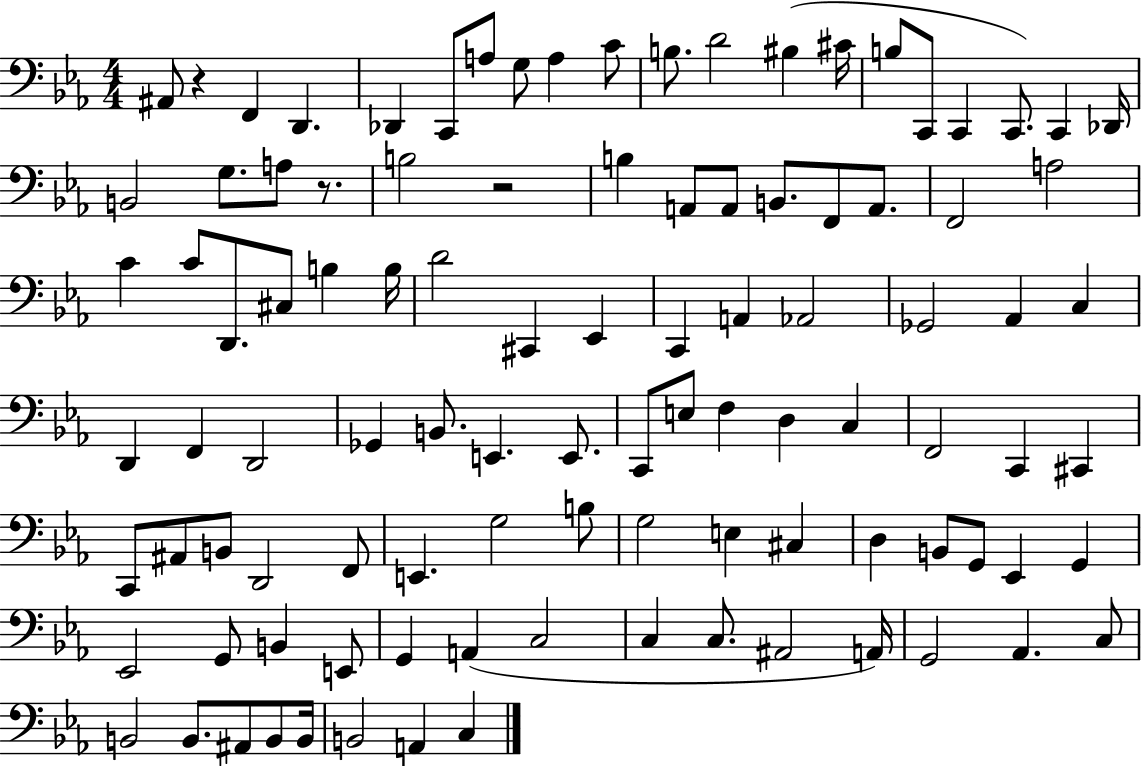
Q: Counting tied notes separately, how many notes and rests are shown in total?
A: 102